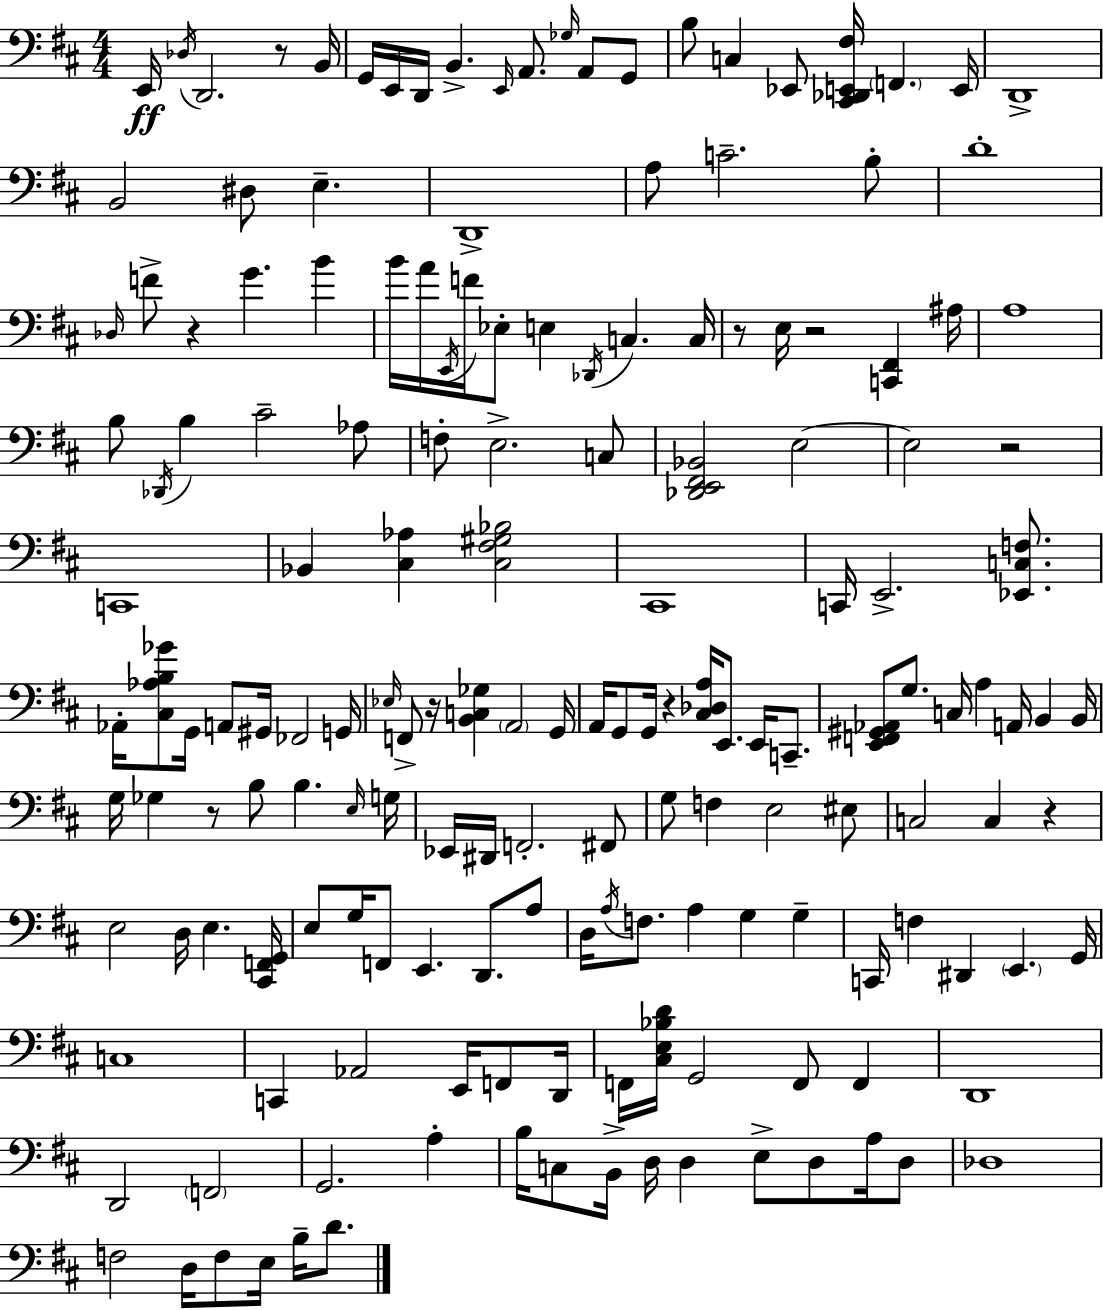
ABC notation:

X:1
T:
M:4/4
L:1/8
K:D clef=bass
!ff!E,,/2 {/_D,/2} =D,,6 z B,,/2 | G,,/2 E,,/2 D,,/2 !accent!B,,3 {E,,/2} A,,3/2 {_G,/2} A,, =G,, | B, =C,2 _E,, [^C,,_D,,=E,,F,]/2 =F,,3 =E,,/2 | !accent!D,,8 |
B,,4 ^D, !tenuto!E,3 | !accent!D,,8 | A, !tenuto!=C6 .B, | .D8 |
{_D,/2} !accent!=F z2 G3 B2 | B/2 A/2 {/E,,/2} =F/2 ._E, =E,2 {/_D,,/2} =C,3 =C,/2 | z E,/2 z4 [=C,,F,,]2 ^A,/2 | A,8 |
B, {/_D,,/2} B,2 !tenuto!C4 _A, | .=F, !accent!E,6 =C, | [_D,,E,,F,,_B,,]4 E,4- | E,4 z4 |
=C,,8 | _B,,2 [C,_A,]2 [C,F,^G,_B,]4 | C,,8 | =C,,/2 !accent!E,,6 [_E,,=C,=F,]3/2 |
._A,,/2 [C,_A,B,_G] =G,,/2 =A,, ^G,,/2 _F,,4 =G,,/2 | {_E,/2} !accent!=F,, z/2 [B,,=C,_G,]2 A,,4 =G,,/2 | A,,/2 G,, G,,/2 z2 [C,_D,A,]/2 E,,3/2 E,,/2 !tenuto!=C,,3/2 | [E,,=F,,^G,,_A,,] =G,3/2 =C,/2 =A,2 =A,,/2 B,,2 B,,/2 |
G,/2 _G,2 z B, B,3 {E,/2} =G,/2 | _E,,/2 ^D,,/2 .=F,,6 ^F,, | G, =F,2 E,4 ^E, | =C,4 =C,2 z2 |
E,4 D,/2 E,3 [C,,=F,,G,,]/2 | E, G,/2 =F,, E,,3 D,,3/2 A, | D,/2 {/A,/2} =F,3/2 A,2 G,2 !tenuto!G,2 | =C,,/2 =F,2 ^D,,2 E,,3 G,,/2 |
=C,8 | =C,,2 _A,,4 E,,/2 =F,, D,,/2 | =F,,/2 [C,E,_B,D]/2 G,,4 =F,, =F,,2 | D,,8 |
D,,4 =F,,4 | G,,6 .A,2 | B,/2 =C, !accent!B,,/2 D,/2 D,2 !accent!E, D, A,/2 D, | _D,8 |
=F,4 D,/2 =F, E,/2 !tenuto!B,/2 D3/2 |]